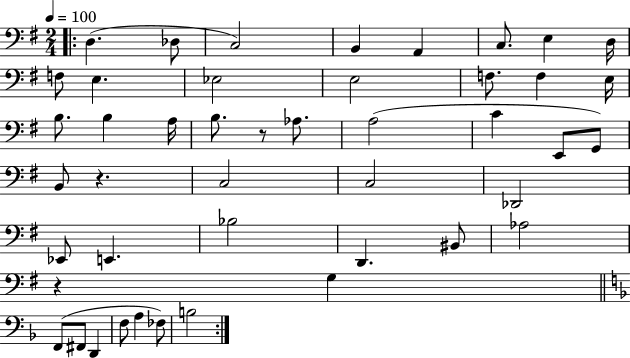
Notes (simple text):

D3/q. Db3/e C3/h B2/q A2/q C3/e. E3/q D3/s F3/e E3/q. Eb3/h E3/h F3/e. F3/q E3/s B3/e. B3/q A3/s B3/e. R/e Ab3/e. A3/h C4/q E2/e G2/e B2/e R/q. C3/h C3/h Db2/h Eb2/e E2/q. Bb3/h D2/q. B#2/e Ab3/h R/q G3/q F2/e F#2/e D2/q F3/e A3/q Fb3/e B3/h